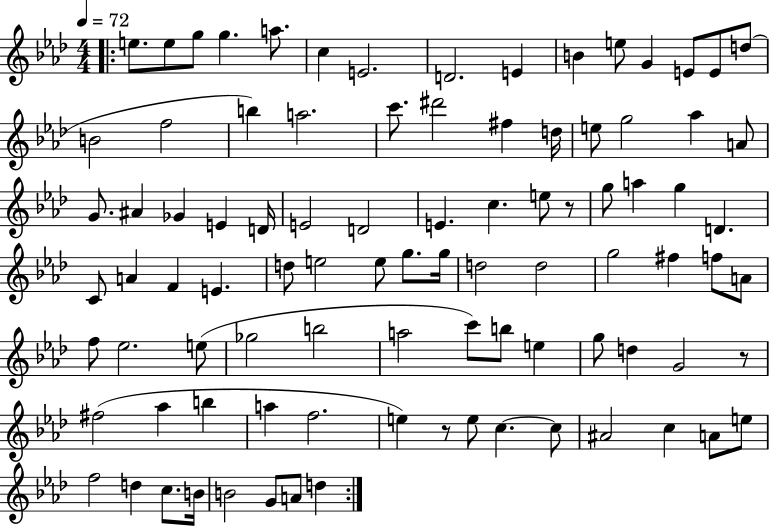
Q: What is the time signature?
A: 4/4